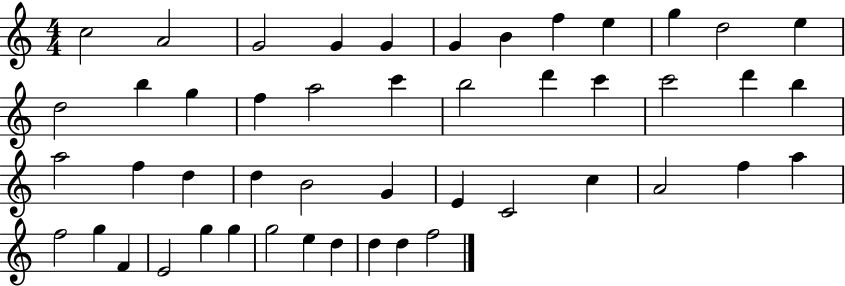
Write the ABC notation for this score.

X:1
T:
M:4/4
L:1/8
K:C
c4 A4 | G4 G2 G2 | G2 B2 f2 e2 | g2 d4 e2 |
d4 b2 g2 | f2 a4 c'2 | b4 d'2 c'2 | c'4 d'2 b2 |
a4 f2 d2 | d2 B4 G2 | E2 C4 c2 | A4 f2 a2 |
f4 g2 F2 | E4 g2 g2 | g4 e2 d2 | d2 d2 f4 |]